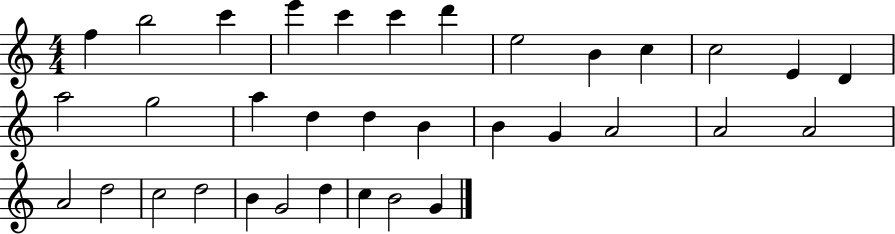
X:1
T:
M:4/4
L:1/8
K:C
f2 b4 c'2 | e'2 c'2 c'2 d'2 | e4 B2 c2 | c4 E2 D2 |
a4 g4 | a2 d2 d2 B2 | B2 G2 A4 | A4 A4 |
A4 d4 | c4 d4 | B2 G4 d2 | c2 B4 G2 |]